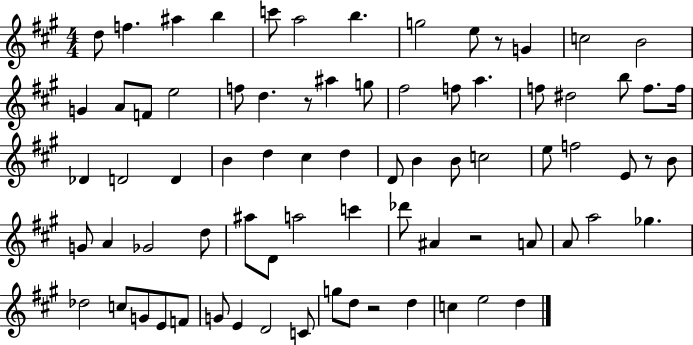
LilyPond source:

{
  \clef treble
  \numericTimeSignature
  \time 4/4
  \key a \major
  d''8 f''4. ais''4 b''4 | c'''8 a''2 b''4. | g''2 e''8 r8 g'4 | c''2 b'2 | \break g'4 a'8 f'8 e''2 | f''8 d''4. r8 ais''4 g''8 | fis''2 f''8 a''4. | f''8 dis''2 b''8 f''8. f''16 | \break des'4 d'2 d'4 | b'4 d''4 cis''4 d''4 | d'8 b'4 b'8 c''2 | e''8 f''2 e'8 r8 b'8 | \break g'8 a'4 ges'2 d''8 | ais''8 d'8 a''2 c'''4 | des'''8 ais'4 r2 a'8 | a'8 a''2 ges''4. | \break des''2 c''8 g'8 e'8 f'8 | g'8 e'4 d'2 c'8 | g''8 d''8 r2 d''4 | c''4 e''2 d''4 | \break \bar "|."
}